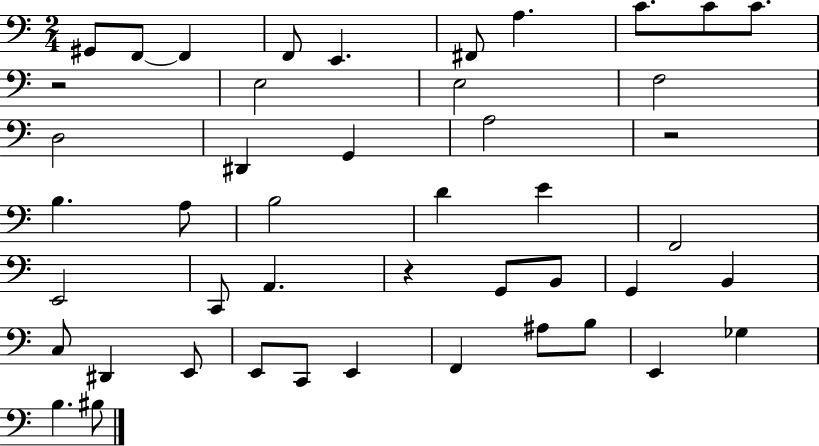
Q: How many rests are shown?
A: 3